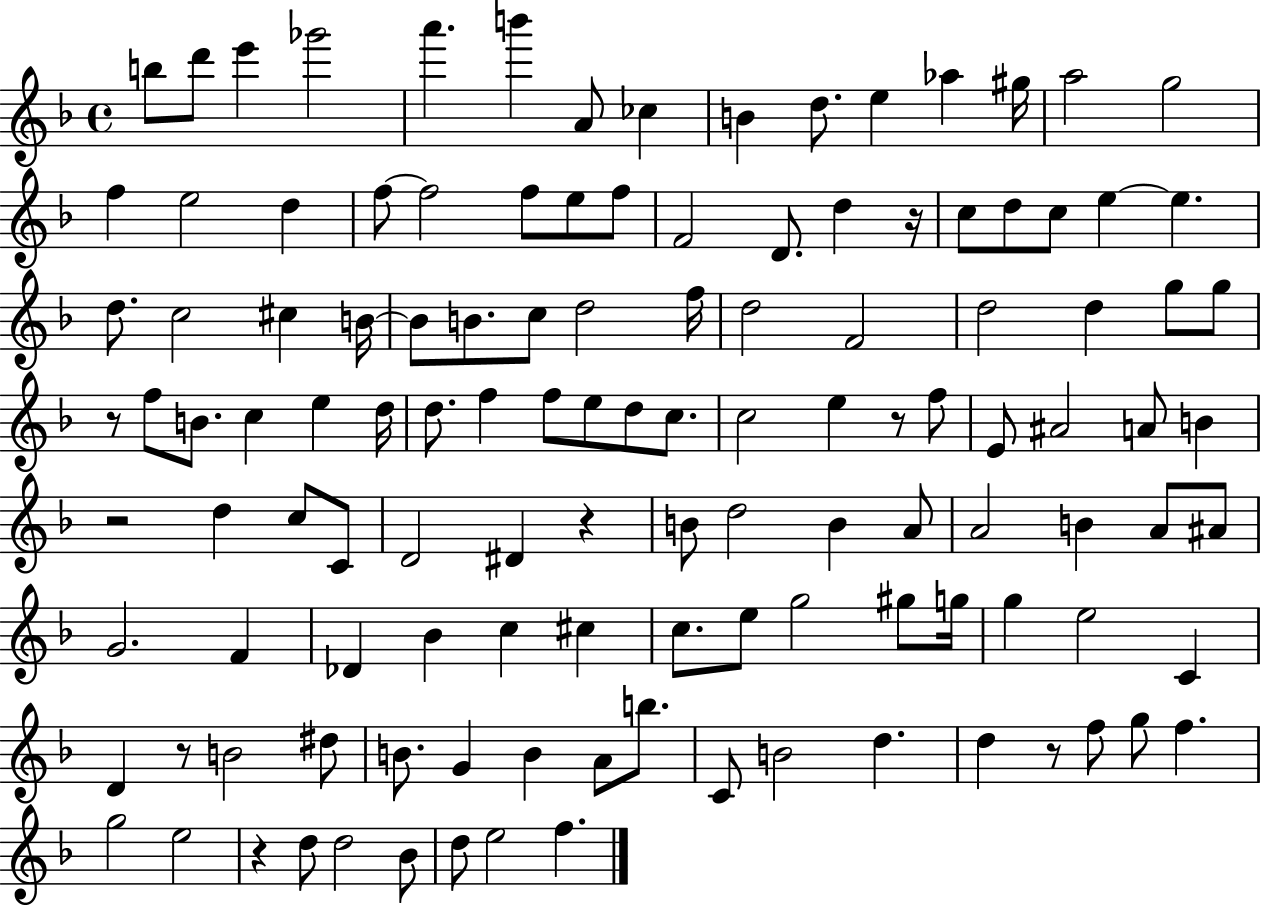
{
  \clef treble
  \time 4/4
  \defaultTimeSignature
  \key f \major
  b''8 d'''8 e'''4 ges'''2 | a'''4. b'''4 a'8 ces''4 | b'4 d''8. e''4 aes''4 gis''16 | a''2 g''2 | \break f''4 e''2 d''4 | f''8~ f''2 f''8 e''8 f''8 | f'2 d'8. d''4 r16 | c''8 d''8 c''8 e''4~ e''4. | \break d''8. c''2 cis''4 b'16~ | b'8 b'8. c''8 d''2 f''16 | d''2 f'2 | d''2 d''4 g''8 g''8 | \break r8 f''8 b'8. c''4 e''4 d''16 | d''8. f''4 f''8 e''8 d''8 c''8. | c''2 e''4 r8 f''8 | e'8 ais'2 a'8 b'4 | \break r2 d''4 c''8 c'8 | d'2 dis'4 r4 | b'8 d''2 b'4 a'8 | a'2 b'4 a'8 ais'8 | \break g'2. f'4 | des'4 bes'4 c''4 cis''4 | c''8. e''8 g''2 gis''8 g''16 | g''4 e''2 c'4 | \break d'4 r8 b'2 dis''8 | b'8. g'4 b'4 a'8 b''8. | c'8 b'2 d''4. | d''4 r8 f''8 g''8 f''4. | \break g''2 e''2 | r4 d''8 d''2 bes'8 | d''8 e''2 f''4. | \bar "|."
}